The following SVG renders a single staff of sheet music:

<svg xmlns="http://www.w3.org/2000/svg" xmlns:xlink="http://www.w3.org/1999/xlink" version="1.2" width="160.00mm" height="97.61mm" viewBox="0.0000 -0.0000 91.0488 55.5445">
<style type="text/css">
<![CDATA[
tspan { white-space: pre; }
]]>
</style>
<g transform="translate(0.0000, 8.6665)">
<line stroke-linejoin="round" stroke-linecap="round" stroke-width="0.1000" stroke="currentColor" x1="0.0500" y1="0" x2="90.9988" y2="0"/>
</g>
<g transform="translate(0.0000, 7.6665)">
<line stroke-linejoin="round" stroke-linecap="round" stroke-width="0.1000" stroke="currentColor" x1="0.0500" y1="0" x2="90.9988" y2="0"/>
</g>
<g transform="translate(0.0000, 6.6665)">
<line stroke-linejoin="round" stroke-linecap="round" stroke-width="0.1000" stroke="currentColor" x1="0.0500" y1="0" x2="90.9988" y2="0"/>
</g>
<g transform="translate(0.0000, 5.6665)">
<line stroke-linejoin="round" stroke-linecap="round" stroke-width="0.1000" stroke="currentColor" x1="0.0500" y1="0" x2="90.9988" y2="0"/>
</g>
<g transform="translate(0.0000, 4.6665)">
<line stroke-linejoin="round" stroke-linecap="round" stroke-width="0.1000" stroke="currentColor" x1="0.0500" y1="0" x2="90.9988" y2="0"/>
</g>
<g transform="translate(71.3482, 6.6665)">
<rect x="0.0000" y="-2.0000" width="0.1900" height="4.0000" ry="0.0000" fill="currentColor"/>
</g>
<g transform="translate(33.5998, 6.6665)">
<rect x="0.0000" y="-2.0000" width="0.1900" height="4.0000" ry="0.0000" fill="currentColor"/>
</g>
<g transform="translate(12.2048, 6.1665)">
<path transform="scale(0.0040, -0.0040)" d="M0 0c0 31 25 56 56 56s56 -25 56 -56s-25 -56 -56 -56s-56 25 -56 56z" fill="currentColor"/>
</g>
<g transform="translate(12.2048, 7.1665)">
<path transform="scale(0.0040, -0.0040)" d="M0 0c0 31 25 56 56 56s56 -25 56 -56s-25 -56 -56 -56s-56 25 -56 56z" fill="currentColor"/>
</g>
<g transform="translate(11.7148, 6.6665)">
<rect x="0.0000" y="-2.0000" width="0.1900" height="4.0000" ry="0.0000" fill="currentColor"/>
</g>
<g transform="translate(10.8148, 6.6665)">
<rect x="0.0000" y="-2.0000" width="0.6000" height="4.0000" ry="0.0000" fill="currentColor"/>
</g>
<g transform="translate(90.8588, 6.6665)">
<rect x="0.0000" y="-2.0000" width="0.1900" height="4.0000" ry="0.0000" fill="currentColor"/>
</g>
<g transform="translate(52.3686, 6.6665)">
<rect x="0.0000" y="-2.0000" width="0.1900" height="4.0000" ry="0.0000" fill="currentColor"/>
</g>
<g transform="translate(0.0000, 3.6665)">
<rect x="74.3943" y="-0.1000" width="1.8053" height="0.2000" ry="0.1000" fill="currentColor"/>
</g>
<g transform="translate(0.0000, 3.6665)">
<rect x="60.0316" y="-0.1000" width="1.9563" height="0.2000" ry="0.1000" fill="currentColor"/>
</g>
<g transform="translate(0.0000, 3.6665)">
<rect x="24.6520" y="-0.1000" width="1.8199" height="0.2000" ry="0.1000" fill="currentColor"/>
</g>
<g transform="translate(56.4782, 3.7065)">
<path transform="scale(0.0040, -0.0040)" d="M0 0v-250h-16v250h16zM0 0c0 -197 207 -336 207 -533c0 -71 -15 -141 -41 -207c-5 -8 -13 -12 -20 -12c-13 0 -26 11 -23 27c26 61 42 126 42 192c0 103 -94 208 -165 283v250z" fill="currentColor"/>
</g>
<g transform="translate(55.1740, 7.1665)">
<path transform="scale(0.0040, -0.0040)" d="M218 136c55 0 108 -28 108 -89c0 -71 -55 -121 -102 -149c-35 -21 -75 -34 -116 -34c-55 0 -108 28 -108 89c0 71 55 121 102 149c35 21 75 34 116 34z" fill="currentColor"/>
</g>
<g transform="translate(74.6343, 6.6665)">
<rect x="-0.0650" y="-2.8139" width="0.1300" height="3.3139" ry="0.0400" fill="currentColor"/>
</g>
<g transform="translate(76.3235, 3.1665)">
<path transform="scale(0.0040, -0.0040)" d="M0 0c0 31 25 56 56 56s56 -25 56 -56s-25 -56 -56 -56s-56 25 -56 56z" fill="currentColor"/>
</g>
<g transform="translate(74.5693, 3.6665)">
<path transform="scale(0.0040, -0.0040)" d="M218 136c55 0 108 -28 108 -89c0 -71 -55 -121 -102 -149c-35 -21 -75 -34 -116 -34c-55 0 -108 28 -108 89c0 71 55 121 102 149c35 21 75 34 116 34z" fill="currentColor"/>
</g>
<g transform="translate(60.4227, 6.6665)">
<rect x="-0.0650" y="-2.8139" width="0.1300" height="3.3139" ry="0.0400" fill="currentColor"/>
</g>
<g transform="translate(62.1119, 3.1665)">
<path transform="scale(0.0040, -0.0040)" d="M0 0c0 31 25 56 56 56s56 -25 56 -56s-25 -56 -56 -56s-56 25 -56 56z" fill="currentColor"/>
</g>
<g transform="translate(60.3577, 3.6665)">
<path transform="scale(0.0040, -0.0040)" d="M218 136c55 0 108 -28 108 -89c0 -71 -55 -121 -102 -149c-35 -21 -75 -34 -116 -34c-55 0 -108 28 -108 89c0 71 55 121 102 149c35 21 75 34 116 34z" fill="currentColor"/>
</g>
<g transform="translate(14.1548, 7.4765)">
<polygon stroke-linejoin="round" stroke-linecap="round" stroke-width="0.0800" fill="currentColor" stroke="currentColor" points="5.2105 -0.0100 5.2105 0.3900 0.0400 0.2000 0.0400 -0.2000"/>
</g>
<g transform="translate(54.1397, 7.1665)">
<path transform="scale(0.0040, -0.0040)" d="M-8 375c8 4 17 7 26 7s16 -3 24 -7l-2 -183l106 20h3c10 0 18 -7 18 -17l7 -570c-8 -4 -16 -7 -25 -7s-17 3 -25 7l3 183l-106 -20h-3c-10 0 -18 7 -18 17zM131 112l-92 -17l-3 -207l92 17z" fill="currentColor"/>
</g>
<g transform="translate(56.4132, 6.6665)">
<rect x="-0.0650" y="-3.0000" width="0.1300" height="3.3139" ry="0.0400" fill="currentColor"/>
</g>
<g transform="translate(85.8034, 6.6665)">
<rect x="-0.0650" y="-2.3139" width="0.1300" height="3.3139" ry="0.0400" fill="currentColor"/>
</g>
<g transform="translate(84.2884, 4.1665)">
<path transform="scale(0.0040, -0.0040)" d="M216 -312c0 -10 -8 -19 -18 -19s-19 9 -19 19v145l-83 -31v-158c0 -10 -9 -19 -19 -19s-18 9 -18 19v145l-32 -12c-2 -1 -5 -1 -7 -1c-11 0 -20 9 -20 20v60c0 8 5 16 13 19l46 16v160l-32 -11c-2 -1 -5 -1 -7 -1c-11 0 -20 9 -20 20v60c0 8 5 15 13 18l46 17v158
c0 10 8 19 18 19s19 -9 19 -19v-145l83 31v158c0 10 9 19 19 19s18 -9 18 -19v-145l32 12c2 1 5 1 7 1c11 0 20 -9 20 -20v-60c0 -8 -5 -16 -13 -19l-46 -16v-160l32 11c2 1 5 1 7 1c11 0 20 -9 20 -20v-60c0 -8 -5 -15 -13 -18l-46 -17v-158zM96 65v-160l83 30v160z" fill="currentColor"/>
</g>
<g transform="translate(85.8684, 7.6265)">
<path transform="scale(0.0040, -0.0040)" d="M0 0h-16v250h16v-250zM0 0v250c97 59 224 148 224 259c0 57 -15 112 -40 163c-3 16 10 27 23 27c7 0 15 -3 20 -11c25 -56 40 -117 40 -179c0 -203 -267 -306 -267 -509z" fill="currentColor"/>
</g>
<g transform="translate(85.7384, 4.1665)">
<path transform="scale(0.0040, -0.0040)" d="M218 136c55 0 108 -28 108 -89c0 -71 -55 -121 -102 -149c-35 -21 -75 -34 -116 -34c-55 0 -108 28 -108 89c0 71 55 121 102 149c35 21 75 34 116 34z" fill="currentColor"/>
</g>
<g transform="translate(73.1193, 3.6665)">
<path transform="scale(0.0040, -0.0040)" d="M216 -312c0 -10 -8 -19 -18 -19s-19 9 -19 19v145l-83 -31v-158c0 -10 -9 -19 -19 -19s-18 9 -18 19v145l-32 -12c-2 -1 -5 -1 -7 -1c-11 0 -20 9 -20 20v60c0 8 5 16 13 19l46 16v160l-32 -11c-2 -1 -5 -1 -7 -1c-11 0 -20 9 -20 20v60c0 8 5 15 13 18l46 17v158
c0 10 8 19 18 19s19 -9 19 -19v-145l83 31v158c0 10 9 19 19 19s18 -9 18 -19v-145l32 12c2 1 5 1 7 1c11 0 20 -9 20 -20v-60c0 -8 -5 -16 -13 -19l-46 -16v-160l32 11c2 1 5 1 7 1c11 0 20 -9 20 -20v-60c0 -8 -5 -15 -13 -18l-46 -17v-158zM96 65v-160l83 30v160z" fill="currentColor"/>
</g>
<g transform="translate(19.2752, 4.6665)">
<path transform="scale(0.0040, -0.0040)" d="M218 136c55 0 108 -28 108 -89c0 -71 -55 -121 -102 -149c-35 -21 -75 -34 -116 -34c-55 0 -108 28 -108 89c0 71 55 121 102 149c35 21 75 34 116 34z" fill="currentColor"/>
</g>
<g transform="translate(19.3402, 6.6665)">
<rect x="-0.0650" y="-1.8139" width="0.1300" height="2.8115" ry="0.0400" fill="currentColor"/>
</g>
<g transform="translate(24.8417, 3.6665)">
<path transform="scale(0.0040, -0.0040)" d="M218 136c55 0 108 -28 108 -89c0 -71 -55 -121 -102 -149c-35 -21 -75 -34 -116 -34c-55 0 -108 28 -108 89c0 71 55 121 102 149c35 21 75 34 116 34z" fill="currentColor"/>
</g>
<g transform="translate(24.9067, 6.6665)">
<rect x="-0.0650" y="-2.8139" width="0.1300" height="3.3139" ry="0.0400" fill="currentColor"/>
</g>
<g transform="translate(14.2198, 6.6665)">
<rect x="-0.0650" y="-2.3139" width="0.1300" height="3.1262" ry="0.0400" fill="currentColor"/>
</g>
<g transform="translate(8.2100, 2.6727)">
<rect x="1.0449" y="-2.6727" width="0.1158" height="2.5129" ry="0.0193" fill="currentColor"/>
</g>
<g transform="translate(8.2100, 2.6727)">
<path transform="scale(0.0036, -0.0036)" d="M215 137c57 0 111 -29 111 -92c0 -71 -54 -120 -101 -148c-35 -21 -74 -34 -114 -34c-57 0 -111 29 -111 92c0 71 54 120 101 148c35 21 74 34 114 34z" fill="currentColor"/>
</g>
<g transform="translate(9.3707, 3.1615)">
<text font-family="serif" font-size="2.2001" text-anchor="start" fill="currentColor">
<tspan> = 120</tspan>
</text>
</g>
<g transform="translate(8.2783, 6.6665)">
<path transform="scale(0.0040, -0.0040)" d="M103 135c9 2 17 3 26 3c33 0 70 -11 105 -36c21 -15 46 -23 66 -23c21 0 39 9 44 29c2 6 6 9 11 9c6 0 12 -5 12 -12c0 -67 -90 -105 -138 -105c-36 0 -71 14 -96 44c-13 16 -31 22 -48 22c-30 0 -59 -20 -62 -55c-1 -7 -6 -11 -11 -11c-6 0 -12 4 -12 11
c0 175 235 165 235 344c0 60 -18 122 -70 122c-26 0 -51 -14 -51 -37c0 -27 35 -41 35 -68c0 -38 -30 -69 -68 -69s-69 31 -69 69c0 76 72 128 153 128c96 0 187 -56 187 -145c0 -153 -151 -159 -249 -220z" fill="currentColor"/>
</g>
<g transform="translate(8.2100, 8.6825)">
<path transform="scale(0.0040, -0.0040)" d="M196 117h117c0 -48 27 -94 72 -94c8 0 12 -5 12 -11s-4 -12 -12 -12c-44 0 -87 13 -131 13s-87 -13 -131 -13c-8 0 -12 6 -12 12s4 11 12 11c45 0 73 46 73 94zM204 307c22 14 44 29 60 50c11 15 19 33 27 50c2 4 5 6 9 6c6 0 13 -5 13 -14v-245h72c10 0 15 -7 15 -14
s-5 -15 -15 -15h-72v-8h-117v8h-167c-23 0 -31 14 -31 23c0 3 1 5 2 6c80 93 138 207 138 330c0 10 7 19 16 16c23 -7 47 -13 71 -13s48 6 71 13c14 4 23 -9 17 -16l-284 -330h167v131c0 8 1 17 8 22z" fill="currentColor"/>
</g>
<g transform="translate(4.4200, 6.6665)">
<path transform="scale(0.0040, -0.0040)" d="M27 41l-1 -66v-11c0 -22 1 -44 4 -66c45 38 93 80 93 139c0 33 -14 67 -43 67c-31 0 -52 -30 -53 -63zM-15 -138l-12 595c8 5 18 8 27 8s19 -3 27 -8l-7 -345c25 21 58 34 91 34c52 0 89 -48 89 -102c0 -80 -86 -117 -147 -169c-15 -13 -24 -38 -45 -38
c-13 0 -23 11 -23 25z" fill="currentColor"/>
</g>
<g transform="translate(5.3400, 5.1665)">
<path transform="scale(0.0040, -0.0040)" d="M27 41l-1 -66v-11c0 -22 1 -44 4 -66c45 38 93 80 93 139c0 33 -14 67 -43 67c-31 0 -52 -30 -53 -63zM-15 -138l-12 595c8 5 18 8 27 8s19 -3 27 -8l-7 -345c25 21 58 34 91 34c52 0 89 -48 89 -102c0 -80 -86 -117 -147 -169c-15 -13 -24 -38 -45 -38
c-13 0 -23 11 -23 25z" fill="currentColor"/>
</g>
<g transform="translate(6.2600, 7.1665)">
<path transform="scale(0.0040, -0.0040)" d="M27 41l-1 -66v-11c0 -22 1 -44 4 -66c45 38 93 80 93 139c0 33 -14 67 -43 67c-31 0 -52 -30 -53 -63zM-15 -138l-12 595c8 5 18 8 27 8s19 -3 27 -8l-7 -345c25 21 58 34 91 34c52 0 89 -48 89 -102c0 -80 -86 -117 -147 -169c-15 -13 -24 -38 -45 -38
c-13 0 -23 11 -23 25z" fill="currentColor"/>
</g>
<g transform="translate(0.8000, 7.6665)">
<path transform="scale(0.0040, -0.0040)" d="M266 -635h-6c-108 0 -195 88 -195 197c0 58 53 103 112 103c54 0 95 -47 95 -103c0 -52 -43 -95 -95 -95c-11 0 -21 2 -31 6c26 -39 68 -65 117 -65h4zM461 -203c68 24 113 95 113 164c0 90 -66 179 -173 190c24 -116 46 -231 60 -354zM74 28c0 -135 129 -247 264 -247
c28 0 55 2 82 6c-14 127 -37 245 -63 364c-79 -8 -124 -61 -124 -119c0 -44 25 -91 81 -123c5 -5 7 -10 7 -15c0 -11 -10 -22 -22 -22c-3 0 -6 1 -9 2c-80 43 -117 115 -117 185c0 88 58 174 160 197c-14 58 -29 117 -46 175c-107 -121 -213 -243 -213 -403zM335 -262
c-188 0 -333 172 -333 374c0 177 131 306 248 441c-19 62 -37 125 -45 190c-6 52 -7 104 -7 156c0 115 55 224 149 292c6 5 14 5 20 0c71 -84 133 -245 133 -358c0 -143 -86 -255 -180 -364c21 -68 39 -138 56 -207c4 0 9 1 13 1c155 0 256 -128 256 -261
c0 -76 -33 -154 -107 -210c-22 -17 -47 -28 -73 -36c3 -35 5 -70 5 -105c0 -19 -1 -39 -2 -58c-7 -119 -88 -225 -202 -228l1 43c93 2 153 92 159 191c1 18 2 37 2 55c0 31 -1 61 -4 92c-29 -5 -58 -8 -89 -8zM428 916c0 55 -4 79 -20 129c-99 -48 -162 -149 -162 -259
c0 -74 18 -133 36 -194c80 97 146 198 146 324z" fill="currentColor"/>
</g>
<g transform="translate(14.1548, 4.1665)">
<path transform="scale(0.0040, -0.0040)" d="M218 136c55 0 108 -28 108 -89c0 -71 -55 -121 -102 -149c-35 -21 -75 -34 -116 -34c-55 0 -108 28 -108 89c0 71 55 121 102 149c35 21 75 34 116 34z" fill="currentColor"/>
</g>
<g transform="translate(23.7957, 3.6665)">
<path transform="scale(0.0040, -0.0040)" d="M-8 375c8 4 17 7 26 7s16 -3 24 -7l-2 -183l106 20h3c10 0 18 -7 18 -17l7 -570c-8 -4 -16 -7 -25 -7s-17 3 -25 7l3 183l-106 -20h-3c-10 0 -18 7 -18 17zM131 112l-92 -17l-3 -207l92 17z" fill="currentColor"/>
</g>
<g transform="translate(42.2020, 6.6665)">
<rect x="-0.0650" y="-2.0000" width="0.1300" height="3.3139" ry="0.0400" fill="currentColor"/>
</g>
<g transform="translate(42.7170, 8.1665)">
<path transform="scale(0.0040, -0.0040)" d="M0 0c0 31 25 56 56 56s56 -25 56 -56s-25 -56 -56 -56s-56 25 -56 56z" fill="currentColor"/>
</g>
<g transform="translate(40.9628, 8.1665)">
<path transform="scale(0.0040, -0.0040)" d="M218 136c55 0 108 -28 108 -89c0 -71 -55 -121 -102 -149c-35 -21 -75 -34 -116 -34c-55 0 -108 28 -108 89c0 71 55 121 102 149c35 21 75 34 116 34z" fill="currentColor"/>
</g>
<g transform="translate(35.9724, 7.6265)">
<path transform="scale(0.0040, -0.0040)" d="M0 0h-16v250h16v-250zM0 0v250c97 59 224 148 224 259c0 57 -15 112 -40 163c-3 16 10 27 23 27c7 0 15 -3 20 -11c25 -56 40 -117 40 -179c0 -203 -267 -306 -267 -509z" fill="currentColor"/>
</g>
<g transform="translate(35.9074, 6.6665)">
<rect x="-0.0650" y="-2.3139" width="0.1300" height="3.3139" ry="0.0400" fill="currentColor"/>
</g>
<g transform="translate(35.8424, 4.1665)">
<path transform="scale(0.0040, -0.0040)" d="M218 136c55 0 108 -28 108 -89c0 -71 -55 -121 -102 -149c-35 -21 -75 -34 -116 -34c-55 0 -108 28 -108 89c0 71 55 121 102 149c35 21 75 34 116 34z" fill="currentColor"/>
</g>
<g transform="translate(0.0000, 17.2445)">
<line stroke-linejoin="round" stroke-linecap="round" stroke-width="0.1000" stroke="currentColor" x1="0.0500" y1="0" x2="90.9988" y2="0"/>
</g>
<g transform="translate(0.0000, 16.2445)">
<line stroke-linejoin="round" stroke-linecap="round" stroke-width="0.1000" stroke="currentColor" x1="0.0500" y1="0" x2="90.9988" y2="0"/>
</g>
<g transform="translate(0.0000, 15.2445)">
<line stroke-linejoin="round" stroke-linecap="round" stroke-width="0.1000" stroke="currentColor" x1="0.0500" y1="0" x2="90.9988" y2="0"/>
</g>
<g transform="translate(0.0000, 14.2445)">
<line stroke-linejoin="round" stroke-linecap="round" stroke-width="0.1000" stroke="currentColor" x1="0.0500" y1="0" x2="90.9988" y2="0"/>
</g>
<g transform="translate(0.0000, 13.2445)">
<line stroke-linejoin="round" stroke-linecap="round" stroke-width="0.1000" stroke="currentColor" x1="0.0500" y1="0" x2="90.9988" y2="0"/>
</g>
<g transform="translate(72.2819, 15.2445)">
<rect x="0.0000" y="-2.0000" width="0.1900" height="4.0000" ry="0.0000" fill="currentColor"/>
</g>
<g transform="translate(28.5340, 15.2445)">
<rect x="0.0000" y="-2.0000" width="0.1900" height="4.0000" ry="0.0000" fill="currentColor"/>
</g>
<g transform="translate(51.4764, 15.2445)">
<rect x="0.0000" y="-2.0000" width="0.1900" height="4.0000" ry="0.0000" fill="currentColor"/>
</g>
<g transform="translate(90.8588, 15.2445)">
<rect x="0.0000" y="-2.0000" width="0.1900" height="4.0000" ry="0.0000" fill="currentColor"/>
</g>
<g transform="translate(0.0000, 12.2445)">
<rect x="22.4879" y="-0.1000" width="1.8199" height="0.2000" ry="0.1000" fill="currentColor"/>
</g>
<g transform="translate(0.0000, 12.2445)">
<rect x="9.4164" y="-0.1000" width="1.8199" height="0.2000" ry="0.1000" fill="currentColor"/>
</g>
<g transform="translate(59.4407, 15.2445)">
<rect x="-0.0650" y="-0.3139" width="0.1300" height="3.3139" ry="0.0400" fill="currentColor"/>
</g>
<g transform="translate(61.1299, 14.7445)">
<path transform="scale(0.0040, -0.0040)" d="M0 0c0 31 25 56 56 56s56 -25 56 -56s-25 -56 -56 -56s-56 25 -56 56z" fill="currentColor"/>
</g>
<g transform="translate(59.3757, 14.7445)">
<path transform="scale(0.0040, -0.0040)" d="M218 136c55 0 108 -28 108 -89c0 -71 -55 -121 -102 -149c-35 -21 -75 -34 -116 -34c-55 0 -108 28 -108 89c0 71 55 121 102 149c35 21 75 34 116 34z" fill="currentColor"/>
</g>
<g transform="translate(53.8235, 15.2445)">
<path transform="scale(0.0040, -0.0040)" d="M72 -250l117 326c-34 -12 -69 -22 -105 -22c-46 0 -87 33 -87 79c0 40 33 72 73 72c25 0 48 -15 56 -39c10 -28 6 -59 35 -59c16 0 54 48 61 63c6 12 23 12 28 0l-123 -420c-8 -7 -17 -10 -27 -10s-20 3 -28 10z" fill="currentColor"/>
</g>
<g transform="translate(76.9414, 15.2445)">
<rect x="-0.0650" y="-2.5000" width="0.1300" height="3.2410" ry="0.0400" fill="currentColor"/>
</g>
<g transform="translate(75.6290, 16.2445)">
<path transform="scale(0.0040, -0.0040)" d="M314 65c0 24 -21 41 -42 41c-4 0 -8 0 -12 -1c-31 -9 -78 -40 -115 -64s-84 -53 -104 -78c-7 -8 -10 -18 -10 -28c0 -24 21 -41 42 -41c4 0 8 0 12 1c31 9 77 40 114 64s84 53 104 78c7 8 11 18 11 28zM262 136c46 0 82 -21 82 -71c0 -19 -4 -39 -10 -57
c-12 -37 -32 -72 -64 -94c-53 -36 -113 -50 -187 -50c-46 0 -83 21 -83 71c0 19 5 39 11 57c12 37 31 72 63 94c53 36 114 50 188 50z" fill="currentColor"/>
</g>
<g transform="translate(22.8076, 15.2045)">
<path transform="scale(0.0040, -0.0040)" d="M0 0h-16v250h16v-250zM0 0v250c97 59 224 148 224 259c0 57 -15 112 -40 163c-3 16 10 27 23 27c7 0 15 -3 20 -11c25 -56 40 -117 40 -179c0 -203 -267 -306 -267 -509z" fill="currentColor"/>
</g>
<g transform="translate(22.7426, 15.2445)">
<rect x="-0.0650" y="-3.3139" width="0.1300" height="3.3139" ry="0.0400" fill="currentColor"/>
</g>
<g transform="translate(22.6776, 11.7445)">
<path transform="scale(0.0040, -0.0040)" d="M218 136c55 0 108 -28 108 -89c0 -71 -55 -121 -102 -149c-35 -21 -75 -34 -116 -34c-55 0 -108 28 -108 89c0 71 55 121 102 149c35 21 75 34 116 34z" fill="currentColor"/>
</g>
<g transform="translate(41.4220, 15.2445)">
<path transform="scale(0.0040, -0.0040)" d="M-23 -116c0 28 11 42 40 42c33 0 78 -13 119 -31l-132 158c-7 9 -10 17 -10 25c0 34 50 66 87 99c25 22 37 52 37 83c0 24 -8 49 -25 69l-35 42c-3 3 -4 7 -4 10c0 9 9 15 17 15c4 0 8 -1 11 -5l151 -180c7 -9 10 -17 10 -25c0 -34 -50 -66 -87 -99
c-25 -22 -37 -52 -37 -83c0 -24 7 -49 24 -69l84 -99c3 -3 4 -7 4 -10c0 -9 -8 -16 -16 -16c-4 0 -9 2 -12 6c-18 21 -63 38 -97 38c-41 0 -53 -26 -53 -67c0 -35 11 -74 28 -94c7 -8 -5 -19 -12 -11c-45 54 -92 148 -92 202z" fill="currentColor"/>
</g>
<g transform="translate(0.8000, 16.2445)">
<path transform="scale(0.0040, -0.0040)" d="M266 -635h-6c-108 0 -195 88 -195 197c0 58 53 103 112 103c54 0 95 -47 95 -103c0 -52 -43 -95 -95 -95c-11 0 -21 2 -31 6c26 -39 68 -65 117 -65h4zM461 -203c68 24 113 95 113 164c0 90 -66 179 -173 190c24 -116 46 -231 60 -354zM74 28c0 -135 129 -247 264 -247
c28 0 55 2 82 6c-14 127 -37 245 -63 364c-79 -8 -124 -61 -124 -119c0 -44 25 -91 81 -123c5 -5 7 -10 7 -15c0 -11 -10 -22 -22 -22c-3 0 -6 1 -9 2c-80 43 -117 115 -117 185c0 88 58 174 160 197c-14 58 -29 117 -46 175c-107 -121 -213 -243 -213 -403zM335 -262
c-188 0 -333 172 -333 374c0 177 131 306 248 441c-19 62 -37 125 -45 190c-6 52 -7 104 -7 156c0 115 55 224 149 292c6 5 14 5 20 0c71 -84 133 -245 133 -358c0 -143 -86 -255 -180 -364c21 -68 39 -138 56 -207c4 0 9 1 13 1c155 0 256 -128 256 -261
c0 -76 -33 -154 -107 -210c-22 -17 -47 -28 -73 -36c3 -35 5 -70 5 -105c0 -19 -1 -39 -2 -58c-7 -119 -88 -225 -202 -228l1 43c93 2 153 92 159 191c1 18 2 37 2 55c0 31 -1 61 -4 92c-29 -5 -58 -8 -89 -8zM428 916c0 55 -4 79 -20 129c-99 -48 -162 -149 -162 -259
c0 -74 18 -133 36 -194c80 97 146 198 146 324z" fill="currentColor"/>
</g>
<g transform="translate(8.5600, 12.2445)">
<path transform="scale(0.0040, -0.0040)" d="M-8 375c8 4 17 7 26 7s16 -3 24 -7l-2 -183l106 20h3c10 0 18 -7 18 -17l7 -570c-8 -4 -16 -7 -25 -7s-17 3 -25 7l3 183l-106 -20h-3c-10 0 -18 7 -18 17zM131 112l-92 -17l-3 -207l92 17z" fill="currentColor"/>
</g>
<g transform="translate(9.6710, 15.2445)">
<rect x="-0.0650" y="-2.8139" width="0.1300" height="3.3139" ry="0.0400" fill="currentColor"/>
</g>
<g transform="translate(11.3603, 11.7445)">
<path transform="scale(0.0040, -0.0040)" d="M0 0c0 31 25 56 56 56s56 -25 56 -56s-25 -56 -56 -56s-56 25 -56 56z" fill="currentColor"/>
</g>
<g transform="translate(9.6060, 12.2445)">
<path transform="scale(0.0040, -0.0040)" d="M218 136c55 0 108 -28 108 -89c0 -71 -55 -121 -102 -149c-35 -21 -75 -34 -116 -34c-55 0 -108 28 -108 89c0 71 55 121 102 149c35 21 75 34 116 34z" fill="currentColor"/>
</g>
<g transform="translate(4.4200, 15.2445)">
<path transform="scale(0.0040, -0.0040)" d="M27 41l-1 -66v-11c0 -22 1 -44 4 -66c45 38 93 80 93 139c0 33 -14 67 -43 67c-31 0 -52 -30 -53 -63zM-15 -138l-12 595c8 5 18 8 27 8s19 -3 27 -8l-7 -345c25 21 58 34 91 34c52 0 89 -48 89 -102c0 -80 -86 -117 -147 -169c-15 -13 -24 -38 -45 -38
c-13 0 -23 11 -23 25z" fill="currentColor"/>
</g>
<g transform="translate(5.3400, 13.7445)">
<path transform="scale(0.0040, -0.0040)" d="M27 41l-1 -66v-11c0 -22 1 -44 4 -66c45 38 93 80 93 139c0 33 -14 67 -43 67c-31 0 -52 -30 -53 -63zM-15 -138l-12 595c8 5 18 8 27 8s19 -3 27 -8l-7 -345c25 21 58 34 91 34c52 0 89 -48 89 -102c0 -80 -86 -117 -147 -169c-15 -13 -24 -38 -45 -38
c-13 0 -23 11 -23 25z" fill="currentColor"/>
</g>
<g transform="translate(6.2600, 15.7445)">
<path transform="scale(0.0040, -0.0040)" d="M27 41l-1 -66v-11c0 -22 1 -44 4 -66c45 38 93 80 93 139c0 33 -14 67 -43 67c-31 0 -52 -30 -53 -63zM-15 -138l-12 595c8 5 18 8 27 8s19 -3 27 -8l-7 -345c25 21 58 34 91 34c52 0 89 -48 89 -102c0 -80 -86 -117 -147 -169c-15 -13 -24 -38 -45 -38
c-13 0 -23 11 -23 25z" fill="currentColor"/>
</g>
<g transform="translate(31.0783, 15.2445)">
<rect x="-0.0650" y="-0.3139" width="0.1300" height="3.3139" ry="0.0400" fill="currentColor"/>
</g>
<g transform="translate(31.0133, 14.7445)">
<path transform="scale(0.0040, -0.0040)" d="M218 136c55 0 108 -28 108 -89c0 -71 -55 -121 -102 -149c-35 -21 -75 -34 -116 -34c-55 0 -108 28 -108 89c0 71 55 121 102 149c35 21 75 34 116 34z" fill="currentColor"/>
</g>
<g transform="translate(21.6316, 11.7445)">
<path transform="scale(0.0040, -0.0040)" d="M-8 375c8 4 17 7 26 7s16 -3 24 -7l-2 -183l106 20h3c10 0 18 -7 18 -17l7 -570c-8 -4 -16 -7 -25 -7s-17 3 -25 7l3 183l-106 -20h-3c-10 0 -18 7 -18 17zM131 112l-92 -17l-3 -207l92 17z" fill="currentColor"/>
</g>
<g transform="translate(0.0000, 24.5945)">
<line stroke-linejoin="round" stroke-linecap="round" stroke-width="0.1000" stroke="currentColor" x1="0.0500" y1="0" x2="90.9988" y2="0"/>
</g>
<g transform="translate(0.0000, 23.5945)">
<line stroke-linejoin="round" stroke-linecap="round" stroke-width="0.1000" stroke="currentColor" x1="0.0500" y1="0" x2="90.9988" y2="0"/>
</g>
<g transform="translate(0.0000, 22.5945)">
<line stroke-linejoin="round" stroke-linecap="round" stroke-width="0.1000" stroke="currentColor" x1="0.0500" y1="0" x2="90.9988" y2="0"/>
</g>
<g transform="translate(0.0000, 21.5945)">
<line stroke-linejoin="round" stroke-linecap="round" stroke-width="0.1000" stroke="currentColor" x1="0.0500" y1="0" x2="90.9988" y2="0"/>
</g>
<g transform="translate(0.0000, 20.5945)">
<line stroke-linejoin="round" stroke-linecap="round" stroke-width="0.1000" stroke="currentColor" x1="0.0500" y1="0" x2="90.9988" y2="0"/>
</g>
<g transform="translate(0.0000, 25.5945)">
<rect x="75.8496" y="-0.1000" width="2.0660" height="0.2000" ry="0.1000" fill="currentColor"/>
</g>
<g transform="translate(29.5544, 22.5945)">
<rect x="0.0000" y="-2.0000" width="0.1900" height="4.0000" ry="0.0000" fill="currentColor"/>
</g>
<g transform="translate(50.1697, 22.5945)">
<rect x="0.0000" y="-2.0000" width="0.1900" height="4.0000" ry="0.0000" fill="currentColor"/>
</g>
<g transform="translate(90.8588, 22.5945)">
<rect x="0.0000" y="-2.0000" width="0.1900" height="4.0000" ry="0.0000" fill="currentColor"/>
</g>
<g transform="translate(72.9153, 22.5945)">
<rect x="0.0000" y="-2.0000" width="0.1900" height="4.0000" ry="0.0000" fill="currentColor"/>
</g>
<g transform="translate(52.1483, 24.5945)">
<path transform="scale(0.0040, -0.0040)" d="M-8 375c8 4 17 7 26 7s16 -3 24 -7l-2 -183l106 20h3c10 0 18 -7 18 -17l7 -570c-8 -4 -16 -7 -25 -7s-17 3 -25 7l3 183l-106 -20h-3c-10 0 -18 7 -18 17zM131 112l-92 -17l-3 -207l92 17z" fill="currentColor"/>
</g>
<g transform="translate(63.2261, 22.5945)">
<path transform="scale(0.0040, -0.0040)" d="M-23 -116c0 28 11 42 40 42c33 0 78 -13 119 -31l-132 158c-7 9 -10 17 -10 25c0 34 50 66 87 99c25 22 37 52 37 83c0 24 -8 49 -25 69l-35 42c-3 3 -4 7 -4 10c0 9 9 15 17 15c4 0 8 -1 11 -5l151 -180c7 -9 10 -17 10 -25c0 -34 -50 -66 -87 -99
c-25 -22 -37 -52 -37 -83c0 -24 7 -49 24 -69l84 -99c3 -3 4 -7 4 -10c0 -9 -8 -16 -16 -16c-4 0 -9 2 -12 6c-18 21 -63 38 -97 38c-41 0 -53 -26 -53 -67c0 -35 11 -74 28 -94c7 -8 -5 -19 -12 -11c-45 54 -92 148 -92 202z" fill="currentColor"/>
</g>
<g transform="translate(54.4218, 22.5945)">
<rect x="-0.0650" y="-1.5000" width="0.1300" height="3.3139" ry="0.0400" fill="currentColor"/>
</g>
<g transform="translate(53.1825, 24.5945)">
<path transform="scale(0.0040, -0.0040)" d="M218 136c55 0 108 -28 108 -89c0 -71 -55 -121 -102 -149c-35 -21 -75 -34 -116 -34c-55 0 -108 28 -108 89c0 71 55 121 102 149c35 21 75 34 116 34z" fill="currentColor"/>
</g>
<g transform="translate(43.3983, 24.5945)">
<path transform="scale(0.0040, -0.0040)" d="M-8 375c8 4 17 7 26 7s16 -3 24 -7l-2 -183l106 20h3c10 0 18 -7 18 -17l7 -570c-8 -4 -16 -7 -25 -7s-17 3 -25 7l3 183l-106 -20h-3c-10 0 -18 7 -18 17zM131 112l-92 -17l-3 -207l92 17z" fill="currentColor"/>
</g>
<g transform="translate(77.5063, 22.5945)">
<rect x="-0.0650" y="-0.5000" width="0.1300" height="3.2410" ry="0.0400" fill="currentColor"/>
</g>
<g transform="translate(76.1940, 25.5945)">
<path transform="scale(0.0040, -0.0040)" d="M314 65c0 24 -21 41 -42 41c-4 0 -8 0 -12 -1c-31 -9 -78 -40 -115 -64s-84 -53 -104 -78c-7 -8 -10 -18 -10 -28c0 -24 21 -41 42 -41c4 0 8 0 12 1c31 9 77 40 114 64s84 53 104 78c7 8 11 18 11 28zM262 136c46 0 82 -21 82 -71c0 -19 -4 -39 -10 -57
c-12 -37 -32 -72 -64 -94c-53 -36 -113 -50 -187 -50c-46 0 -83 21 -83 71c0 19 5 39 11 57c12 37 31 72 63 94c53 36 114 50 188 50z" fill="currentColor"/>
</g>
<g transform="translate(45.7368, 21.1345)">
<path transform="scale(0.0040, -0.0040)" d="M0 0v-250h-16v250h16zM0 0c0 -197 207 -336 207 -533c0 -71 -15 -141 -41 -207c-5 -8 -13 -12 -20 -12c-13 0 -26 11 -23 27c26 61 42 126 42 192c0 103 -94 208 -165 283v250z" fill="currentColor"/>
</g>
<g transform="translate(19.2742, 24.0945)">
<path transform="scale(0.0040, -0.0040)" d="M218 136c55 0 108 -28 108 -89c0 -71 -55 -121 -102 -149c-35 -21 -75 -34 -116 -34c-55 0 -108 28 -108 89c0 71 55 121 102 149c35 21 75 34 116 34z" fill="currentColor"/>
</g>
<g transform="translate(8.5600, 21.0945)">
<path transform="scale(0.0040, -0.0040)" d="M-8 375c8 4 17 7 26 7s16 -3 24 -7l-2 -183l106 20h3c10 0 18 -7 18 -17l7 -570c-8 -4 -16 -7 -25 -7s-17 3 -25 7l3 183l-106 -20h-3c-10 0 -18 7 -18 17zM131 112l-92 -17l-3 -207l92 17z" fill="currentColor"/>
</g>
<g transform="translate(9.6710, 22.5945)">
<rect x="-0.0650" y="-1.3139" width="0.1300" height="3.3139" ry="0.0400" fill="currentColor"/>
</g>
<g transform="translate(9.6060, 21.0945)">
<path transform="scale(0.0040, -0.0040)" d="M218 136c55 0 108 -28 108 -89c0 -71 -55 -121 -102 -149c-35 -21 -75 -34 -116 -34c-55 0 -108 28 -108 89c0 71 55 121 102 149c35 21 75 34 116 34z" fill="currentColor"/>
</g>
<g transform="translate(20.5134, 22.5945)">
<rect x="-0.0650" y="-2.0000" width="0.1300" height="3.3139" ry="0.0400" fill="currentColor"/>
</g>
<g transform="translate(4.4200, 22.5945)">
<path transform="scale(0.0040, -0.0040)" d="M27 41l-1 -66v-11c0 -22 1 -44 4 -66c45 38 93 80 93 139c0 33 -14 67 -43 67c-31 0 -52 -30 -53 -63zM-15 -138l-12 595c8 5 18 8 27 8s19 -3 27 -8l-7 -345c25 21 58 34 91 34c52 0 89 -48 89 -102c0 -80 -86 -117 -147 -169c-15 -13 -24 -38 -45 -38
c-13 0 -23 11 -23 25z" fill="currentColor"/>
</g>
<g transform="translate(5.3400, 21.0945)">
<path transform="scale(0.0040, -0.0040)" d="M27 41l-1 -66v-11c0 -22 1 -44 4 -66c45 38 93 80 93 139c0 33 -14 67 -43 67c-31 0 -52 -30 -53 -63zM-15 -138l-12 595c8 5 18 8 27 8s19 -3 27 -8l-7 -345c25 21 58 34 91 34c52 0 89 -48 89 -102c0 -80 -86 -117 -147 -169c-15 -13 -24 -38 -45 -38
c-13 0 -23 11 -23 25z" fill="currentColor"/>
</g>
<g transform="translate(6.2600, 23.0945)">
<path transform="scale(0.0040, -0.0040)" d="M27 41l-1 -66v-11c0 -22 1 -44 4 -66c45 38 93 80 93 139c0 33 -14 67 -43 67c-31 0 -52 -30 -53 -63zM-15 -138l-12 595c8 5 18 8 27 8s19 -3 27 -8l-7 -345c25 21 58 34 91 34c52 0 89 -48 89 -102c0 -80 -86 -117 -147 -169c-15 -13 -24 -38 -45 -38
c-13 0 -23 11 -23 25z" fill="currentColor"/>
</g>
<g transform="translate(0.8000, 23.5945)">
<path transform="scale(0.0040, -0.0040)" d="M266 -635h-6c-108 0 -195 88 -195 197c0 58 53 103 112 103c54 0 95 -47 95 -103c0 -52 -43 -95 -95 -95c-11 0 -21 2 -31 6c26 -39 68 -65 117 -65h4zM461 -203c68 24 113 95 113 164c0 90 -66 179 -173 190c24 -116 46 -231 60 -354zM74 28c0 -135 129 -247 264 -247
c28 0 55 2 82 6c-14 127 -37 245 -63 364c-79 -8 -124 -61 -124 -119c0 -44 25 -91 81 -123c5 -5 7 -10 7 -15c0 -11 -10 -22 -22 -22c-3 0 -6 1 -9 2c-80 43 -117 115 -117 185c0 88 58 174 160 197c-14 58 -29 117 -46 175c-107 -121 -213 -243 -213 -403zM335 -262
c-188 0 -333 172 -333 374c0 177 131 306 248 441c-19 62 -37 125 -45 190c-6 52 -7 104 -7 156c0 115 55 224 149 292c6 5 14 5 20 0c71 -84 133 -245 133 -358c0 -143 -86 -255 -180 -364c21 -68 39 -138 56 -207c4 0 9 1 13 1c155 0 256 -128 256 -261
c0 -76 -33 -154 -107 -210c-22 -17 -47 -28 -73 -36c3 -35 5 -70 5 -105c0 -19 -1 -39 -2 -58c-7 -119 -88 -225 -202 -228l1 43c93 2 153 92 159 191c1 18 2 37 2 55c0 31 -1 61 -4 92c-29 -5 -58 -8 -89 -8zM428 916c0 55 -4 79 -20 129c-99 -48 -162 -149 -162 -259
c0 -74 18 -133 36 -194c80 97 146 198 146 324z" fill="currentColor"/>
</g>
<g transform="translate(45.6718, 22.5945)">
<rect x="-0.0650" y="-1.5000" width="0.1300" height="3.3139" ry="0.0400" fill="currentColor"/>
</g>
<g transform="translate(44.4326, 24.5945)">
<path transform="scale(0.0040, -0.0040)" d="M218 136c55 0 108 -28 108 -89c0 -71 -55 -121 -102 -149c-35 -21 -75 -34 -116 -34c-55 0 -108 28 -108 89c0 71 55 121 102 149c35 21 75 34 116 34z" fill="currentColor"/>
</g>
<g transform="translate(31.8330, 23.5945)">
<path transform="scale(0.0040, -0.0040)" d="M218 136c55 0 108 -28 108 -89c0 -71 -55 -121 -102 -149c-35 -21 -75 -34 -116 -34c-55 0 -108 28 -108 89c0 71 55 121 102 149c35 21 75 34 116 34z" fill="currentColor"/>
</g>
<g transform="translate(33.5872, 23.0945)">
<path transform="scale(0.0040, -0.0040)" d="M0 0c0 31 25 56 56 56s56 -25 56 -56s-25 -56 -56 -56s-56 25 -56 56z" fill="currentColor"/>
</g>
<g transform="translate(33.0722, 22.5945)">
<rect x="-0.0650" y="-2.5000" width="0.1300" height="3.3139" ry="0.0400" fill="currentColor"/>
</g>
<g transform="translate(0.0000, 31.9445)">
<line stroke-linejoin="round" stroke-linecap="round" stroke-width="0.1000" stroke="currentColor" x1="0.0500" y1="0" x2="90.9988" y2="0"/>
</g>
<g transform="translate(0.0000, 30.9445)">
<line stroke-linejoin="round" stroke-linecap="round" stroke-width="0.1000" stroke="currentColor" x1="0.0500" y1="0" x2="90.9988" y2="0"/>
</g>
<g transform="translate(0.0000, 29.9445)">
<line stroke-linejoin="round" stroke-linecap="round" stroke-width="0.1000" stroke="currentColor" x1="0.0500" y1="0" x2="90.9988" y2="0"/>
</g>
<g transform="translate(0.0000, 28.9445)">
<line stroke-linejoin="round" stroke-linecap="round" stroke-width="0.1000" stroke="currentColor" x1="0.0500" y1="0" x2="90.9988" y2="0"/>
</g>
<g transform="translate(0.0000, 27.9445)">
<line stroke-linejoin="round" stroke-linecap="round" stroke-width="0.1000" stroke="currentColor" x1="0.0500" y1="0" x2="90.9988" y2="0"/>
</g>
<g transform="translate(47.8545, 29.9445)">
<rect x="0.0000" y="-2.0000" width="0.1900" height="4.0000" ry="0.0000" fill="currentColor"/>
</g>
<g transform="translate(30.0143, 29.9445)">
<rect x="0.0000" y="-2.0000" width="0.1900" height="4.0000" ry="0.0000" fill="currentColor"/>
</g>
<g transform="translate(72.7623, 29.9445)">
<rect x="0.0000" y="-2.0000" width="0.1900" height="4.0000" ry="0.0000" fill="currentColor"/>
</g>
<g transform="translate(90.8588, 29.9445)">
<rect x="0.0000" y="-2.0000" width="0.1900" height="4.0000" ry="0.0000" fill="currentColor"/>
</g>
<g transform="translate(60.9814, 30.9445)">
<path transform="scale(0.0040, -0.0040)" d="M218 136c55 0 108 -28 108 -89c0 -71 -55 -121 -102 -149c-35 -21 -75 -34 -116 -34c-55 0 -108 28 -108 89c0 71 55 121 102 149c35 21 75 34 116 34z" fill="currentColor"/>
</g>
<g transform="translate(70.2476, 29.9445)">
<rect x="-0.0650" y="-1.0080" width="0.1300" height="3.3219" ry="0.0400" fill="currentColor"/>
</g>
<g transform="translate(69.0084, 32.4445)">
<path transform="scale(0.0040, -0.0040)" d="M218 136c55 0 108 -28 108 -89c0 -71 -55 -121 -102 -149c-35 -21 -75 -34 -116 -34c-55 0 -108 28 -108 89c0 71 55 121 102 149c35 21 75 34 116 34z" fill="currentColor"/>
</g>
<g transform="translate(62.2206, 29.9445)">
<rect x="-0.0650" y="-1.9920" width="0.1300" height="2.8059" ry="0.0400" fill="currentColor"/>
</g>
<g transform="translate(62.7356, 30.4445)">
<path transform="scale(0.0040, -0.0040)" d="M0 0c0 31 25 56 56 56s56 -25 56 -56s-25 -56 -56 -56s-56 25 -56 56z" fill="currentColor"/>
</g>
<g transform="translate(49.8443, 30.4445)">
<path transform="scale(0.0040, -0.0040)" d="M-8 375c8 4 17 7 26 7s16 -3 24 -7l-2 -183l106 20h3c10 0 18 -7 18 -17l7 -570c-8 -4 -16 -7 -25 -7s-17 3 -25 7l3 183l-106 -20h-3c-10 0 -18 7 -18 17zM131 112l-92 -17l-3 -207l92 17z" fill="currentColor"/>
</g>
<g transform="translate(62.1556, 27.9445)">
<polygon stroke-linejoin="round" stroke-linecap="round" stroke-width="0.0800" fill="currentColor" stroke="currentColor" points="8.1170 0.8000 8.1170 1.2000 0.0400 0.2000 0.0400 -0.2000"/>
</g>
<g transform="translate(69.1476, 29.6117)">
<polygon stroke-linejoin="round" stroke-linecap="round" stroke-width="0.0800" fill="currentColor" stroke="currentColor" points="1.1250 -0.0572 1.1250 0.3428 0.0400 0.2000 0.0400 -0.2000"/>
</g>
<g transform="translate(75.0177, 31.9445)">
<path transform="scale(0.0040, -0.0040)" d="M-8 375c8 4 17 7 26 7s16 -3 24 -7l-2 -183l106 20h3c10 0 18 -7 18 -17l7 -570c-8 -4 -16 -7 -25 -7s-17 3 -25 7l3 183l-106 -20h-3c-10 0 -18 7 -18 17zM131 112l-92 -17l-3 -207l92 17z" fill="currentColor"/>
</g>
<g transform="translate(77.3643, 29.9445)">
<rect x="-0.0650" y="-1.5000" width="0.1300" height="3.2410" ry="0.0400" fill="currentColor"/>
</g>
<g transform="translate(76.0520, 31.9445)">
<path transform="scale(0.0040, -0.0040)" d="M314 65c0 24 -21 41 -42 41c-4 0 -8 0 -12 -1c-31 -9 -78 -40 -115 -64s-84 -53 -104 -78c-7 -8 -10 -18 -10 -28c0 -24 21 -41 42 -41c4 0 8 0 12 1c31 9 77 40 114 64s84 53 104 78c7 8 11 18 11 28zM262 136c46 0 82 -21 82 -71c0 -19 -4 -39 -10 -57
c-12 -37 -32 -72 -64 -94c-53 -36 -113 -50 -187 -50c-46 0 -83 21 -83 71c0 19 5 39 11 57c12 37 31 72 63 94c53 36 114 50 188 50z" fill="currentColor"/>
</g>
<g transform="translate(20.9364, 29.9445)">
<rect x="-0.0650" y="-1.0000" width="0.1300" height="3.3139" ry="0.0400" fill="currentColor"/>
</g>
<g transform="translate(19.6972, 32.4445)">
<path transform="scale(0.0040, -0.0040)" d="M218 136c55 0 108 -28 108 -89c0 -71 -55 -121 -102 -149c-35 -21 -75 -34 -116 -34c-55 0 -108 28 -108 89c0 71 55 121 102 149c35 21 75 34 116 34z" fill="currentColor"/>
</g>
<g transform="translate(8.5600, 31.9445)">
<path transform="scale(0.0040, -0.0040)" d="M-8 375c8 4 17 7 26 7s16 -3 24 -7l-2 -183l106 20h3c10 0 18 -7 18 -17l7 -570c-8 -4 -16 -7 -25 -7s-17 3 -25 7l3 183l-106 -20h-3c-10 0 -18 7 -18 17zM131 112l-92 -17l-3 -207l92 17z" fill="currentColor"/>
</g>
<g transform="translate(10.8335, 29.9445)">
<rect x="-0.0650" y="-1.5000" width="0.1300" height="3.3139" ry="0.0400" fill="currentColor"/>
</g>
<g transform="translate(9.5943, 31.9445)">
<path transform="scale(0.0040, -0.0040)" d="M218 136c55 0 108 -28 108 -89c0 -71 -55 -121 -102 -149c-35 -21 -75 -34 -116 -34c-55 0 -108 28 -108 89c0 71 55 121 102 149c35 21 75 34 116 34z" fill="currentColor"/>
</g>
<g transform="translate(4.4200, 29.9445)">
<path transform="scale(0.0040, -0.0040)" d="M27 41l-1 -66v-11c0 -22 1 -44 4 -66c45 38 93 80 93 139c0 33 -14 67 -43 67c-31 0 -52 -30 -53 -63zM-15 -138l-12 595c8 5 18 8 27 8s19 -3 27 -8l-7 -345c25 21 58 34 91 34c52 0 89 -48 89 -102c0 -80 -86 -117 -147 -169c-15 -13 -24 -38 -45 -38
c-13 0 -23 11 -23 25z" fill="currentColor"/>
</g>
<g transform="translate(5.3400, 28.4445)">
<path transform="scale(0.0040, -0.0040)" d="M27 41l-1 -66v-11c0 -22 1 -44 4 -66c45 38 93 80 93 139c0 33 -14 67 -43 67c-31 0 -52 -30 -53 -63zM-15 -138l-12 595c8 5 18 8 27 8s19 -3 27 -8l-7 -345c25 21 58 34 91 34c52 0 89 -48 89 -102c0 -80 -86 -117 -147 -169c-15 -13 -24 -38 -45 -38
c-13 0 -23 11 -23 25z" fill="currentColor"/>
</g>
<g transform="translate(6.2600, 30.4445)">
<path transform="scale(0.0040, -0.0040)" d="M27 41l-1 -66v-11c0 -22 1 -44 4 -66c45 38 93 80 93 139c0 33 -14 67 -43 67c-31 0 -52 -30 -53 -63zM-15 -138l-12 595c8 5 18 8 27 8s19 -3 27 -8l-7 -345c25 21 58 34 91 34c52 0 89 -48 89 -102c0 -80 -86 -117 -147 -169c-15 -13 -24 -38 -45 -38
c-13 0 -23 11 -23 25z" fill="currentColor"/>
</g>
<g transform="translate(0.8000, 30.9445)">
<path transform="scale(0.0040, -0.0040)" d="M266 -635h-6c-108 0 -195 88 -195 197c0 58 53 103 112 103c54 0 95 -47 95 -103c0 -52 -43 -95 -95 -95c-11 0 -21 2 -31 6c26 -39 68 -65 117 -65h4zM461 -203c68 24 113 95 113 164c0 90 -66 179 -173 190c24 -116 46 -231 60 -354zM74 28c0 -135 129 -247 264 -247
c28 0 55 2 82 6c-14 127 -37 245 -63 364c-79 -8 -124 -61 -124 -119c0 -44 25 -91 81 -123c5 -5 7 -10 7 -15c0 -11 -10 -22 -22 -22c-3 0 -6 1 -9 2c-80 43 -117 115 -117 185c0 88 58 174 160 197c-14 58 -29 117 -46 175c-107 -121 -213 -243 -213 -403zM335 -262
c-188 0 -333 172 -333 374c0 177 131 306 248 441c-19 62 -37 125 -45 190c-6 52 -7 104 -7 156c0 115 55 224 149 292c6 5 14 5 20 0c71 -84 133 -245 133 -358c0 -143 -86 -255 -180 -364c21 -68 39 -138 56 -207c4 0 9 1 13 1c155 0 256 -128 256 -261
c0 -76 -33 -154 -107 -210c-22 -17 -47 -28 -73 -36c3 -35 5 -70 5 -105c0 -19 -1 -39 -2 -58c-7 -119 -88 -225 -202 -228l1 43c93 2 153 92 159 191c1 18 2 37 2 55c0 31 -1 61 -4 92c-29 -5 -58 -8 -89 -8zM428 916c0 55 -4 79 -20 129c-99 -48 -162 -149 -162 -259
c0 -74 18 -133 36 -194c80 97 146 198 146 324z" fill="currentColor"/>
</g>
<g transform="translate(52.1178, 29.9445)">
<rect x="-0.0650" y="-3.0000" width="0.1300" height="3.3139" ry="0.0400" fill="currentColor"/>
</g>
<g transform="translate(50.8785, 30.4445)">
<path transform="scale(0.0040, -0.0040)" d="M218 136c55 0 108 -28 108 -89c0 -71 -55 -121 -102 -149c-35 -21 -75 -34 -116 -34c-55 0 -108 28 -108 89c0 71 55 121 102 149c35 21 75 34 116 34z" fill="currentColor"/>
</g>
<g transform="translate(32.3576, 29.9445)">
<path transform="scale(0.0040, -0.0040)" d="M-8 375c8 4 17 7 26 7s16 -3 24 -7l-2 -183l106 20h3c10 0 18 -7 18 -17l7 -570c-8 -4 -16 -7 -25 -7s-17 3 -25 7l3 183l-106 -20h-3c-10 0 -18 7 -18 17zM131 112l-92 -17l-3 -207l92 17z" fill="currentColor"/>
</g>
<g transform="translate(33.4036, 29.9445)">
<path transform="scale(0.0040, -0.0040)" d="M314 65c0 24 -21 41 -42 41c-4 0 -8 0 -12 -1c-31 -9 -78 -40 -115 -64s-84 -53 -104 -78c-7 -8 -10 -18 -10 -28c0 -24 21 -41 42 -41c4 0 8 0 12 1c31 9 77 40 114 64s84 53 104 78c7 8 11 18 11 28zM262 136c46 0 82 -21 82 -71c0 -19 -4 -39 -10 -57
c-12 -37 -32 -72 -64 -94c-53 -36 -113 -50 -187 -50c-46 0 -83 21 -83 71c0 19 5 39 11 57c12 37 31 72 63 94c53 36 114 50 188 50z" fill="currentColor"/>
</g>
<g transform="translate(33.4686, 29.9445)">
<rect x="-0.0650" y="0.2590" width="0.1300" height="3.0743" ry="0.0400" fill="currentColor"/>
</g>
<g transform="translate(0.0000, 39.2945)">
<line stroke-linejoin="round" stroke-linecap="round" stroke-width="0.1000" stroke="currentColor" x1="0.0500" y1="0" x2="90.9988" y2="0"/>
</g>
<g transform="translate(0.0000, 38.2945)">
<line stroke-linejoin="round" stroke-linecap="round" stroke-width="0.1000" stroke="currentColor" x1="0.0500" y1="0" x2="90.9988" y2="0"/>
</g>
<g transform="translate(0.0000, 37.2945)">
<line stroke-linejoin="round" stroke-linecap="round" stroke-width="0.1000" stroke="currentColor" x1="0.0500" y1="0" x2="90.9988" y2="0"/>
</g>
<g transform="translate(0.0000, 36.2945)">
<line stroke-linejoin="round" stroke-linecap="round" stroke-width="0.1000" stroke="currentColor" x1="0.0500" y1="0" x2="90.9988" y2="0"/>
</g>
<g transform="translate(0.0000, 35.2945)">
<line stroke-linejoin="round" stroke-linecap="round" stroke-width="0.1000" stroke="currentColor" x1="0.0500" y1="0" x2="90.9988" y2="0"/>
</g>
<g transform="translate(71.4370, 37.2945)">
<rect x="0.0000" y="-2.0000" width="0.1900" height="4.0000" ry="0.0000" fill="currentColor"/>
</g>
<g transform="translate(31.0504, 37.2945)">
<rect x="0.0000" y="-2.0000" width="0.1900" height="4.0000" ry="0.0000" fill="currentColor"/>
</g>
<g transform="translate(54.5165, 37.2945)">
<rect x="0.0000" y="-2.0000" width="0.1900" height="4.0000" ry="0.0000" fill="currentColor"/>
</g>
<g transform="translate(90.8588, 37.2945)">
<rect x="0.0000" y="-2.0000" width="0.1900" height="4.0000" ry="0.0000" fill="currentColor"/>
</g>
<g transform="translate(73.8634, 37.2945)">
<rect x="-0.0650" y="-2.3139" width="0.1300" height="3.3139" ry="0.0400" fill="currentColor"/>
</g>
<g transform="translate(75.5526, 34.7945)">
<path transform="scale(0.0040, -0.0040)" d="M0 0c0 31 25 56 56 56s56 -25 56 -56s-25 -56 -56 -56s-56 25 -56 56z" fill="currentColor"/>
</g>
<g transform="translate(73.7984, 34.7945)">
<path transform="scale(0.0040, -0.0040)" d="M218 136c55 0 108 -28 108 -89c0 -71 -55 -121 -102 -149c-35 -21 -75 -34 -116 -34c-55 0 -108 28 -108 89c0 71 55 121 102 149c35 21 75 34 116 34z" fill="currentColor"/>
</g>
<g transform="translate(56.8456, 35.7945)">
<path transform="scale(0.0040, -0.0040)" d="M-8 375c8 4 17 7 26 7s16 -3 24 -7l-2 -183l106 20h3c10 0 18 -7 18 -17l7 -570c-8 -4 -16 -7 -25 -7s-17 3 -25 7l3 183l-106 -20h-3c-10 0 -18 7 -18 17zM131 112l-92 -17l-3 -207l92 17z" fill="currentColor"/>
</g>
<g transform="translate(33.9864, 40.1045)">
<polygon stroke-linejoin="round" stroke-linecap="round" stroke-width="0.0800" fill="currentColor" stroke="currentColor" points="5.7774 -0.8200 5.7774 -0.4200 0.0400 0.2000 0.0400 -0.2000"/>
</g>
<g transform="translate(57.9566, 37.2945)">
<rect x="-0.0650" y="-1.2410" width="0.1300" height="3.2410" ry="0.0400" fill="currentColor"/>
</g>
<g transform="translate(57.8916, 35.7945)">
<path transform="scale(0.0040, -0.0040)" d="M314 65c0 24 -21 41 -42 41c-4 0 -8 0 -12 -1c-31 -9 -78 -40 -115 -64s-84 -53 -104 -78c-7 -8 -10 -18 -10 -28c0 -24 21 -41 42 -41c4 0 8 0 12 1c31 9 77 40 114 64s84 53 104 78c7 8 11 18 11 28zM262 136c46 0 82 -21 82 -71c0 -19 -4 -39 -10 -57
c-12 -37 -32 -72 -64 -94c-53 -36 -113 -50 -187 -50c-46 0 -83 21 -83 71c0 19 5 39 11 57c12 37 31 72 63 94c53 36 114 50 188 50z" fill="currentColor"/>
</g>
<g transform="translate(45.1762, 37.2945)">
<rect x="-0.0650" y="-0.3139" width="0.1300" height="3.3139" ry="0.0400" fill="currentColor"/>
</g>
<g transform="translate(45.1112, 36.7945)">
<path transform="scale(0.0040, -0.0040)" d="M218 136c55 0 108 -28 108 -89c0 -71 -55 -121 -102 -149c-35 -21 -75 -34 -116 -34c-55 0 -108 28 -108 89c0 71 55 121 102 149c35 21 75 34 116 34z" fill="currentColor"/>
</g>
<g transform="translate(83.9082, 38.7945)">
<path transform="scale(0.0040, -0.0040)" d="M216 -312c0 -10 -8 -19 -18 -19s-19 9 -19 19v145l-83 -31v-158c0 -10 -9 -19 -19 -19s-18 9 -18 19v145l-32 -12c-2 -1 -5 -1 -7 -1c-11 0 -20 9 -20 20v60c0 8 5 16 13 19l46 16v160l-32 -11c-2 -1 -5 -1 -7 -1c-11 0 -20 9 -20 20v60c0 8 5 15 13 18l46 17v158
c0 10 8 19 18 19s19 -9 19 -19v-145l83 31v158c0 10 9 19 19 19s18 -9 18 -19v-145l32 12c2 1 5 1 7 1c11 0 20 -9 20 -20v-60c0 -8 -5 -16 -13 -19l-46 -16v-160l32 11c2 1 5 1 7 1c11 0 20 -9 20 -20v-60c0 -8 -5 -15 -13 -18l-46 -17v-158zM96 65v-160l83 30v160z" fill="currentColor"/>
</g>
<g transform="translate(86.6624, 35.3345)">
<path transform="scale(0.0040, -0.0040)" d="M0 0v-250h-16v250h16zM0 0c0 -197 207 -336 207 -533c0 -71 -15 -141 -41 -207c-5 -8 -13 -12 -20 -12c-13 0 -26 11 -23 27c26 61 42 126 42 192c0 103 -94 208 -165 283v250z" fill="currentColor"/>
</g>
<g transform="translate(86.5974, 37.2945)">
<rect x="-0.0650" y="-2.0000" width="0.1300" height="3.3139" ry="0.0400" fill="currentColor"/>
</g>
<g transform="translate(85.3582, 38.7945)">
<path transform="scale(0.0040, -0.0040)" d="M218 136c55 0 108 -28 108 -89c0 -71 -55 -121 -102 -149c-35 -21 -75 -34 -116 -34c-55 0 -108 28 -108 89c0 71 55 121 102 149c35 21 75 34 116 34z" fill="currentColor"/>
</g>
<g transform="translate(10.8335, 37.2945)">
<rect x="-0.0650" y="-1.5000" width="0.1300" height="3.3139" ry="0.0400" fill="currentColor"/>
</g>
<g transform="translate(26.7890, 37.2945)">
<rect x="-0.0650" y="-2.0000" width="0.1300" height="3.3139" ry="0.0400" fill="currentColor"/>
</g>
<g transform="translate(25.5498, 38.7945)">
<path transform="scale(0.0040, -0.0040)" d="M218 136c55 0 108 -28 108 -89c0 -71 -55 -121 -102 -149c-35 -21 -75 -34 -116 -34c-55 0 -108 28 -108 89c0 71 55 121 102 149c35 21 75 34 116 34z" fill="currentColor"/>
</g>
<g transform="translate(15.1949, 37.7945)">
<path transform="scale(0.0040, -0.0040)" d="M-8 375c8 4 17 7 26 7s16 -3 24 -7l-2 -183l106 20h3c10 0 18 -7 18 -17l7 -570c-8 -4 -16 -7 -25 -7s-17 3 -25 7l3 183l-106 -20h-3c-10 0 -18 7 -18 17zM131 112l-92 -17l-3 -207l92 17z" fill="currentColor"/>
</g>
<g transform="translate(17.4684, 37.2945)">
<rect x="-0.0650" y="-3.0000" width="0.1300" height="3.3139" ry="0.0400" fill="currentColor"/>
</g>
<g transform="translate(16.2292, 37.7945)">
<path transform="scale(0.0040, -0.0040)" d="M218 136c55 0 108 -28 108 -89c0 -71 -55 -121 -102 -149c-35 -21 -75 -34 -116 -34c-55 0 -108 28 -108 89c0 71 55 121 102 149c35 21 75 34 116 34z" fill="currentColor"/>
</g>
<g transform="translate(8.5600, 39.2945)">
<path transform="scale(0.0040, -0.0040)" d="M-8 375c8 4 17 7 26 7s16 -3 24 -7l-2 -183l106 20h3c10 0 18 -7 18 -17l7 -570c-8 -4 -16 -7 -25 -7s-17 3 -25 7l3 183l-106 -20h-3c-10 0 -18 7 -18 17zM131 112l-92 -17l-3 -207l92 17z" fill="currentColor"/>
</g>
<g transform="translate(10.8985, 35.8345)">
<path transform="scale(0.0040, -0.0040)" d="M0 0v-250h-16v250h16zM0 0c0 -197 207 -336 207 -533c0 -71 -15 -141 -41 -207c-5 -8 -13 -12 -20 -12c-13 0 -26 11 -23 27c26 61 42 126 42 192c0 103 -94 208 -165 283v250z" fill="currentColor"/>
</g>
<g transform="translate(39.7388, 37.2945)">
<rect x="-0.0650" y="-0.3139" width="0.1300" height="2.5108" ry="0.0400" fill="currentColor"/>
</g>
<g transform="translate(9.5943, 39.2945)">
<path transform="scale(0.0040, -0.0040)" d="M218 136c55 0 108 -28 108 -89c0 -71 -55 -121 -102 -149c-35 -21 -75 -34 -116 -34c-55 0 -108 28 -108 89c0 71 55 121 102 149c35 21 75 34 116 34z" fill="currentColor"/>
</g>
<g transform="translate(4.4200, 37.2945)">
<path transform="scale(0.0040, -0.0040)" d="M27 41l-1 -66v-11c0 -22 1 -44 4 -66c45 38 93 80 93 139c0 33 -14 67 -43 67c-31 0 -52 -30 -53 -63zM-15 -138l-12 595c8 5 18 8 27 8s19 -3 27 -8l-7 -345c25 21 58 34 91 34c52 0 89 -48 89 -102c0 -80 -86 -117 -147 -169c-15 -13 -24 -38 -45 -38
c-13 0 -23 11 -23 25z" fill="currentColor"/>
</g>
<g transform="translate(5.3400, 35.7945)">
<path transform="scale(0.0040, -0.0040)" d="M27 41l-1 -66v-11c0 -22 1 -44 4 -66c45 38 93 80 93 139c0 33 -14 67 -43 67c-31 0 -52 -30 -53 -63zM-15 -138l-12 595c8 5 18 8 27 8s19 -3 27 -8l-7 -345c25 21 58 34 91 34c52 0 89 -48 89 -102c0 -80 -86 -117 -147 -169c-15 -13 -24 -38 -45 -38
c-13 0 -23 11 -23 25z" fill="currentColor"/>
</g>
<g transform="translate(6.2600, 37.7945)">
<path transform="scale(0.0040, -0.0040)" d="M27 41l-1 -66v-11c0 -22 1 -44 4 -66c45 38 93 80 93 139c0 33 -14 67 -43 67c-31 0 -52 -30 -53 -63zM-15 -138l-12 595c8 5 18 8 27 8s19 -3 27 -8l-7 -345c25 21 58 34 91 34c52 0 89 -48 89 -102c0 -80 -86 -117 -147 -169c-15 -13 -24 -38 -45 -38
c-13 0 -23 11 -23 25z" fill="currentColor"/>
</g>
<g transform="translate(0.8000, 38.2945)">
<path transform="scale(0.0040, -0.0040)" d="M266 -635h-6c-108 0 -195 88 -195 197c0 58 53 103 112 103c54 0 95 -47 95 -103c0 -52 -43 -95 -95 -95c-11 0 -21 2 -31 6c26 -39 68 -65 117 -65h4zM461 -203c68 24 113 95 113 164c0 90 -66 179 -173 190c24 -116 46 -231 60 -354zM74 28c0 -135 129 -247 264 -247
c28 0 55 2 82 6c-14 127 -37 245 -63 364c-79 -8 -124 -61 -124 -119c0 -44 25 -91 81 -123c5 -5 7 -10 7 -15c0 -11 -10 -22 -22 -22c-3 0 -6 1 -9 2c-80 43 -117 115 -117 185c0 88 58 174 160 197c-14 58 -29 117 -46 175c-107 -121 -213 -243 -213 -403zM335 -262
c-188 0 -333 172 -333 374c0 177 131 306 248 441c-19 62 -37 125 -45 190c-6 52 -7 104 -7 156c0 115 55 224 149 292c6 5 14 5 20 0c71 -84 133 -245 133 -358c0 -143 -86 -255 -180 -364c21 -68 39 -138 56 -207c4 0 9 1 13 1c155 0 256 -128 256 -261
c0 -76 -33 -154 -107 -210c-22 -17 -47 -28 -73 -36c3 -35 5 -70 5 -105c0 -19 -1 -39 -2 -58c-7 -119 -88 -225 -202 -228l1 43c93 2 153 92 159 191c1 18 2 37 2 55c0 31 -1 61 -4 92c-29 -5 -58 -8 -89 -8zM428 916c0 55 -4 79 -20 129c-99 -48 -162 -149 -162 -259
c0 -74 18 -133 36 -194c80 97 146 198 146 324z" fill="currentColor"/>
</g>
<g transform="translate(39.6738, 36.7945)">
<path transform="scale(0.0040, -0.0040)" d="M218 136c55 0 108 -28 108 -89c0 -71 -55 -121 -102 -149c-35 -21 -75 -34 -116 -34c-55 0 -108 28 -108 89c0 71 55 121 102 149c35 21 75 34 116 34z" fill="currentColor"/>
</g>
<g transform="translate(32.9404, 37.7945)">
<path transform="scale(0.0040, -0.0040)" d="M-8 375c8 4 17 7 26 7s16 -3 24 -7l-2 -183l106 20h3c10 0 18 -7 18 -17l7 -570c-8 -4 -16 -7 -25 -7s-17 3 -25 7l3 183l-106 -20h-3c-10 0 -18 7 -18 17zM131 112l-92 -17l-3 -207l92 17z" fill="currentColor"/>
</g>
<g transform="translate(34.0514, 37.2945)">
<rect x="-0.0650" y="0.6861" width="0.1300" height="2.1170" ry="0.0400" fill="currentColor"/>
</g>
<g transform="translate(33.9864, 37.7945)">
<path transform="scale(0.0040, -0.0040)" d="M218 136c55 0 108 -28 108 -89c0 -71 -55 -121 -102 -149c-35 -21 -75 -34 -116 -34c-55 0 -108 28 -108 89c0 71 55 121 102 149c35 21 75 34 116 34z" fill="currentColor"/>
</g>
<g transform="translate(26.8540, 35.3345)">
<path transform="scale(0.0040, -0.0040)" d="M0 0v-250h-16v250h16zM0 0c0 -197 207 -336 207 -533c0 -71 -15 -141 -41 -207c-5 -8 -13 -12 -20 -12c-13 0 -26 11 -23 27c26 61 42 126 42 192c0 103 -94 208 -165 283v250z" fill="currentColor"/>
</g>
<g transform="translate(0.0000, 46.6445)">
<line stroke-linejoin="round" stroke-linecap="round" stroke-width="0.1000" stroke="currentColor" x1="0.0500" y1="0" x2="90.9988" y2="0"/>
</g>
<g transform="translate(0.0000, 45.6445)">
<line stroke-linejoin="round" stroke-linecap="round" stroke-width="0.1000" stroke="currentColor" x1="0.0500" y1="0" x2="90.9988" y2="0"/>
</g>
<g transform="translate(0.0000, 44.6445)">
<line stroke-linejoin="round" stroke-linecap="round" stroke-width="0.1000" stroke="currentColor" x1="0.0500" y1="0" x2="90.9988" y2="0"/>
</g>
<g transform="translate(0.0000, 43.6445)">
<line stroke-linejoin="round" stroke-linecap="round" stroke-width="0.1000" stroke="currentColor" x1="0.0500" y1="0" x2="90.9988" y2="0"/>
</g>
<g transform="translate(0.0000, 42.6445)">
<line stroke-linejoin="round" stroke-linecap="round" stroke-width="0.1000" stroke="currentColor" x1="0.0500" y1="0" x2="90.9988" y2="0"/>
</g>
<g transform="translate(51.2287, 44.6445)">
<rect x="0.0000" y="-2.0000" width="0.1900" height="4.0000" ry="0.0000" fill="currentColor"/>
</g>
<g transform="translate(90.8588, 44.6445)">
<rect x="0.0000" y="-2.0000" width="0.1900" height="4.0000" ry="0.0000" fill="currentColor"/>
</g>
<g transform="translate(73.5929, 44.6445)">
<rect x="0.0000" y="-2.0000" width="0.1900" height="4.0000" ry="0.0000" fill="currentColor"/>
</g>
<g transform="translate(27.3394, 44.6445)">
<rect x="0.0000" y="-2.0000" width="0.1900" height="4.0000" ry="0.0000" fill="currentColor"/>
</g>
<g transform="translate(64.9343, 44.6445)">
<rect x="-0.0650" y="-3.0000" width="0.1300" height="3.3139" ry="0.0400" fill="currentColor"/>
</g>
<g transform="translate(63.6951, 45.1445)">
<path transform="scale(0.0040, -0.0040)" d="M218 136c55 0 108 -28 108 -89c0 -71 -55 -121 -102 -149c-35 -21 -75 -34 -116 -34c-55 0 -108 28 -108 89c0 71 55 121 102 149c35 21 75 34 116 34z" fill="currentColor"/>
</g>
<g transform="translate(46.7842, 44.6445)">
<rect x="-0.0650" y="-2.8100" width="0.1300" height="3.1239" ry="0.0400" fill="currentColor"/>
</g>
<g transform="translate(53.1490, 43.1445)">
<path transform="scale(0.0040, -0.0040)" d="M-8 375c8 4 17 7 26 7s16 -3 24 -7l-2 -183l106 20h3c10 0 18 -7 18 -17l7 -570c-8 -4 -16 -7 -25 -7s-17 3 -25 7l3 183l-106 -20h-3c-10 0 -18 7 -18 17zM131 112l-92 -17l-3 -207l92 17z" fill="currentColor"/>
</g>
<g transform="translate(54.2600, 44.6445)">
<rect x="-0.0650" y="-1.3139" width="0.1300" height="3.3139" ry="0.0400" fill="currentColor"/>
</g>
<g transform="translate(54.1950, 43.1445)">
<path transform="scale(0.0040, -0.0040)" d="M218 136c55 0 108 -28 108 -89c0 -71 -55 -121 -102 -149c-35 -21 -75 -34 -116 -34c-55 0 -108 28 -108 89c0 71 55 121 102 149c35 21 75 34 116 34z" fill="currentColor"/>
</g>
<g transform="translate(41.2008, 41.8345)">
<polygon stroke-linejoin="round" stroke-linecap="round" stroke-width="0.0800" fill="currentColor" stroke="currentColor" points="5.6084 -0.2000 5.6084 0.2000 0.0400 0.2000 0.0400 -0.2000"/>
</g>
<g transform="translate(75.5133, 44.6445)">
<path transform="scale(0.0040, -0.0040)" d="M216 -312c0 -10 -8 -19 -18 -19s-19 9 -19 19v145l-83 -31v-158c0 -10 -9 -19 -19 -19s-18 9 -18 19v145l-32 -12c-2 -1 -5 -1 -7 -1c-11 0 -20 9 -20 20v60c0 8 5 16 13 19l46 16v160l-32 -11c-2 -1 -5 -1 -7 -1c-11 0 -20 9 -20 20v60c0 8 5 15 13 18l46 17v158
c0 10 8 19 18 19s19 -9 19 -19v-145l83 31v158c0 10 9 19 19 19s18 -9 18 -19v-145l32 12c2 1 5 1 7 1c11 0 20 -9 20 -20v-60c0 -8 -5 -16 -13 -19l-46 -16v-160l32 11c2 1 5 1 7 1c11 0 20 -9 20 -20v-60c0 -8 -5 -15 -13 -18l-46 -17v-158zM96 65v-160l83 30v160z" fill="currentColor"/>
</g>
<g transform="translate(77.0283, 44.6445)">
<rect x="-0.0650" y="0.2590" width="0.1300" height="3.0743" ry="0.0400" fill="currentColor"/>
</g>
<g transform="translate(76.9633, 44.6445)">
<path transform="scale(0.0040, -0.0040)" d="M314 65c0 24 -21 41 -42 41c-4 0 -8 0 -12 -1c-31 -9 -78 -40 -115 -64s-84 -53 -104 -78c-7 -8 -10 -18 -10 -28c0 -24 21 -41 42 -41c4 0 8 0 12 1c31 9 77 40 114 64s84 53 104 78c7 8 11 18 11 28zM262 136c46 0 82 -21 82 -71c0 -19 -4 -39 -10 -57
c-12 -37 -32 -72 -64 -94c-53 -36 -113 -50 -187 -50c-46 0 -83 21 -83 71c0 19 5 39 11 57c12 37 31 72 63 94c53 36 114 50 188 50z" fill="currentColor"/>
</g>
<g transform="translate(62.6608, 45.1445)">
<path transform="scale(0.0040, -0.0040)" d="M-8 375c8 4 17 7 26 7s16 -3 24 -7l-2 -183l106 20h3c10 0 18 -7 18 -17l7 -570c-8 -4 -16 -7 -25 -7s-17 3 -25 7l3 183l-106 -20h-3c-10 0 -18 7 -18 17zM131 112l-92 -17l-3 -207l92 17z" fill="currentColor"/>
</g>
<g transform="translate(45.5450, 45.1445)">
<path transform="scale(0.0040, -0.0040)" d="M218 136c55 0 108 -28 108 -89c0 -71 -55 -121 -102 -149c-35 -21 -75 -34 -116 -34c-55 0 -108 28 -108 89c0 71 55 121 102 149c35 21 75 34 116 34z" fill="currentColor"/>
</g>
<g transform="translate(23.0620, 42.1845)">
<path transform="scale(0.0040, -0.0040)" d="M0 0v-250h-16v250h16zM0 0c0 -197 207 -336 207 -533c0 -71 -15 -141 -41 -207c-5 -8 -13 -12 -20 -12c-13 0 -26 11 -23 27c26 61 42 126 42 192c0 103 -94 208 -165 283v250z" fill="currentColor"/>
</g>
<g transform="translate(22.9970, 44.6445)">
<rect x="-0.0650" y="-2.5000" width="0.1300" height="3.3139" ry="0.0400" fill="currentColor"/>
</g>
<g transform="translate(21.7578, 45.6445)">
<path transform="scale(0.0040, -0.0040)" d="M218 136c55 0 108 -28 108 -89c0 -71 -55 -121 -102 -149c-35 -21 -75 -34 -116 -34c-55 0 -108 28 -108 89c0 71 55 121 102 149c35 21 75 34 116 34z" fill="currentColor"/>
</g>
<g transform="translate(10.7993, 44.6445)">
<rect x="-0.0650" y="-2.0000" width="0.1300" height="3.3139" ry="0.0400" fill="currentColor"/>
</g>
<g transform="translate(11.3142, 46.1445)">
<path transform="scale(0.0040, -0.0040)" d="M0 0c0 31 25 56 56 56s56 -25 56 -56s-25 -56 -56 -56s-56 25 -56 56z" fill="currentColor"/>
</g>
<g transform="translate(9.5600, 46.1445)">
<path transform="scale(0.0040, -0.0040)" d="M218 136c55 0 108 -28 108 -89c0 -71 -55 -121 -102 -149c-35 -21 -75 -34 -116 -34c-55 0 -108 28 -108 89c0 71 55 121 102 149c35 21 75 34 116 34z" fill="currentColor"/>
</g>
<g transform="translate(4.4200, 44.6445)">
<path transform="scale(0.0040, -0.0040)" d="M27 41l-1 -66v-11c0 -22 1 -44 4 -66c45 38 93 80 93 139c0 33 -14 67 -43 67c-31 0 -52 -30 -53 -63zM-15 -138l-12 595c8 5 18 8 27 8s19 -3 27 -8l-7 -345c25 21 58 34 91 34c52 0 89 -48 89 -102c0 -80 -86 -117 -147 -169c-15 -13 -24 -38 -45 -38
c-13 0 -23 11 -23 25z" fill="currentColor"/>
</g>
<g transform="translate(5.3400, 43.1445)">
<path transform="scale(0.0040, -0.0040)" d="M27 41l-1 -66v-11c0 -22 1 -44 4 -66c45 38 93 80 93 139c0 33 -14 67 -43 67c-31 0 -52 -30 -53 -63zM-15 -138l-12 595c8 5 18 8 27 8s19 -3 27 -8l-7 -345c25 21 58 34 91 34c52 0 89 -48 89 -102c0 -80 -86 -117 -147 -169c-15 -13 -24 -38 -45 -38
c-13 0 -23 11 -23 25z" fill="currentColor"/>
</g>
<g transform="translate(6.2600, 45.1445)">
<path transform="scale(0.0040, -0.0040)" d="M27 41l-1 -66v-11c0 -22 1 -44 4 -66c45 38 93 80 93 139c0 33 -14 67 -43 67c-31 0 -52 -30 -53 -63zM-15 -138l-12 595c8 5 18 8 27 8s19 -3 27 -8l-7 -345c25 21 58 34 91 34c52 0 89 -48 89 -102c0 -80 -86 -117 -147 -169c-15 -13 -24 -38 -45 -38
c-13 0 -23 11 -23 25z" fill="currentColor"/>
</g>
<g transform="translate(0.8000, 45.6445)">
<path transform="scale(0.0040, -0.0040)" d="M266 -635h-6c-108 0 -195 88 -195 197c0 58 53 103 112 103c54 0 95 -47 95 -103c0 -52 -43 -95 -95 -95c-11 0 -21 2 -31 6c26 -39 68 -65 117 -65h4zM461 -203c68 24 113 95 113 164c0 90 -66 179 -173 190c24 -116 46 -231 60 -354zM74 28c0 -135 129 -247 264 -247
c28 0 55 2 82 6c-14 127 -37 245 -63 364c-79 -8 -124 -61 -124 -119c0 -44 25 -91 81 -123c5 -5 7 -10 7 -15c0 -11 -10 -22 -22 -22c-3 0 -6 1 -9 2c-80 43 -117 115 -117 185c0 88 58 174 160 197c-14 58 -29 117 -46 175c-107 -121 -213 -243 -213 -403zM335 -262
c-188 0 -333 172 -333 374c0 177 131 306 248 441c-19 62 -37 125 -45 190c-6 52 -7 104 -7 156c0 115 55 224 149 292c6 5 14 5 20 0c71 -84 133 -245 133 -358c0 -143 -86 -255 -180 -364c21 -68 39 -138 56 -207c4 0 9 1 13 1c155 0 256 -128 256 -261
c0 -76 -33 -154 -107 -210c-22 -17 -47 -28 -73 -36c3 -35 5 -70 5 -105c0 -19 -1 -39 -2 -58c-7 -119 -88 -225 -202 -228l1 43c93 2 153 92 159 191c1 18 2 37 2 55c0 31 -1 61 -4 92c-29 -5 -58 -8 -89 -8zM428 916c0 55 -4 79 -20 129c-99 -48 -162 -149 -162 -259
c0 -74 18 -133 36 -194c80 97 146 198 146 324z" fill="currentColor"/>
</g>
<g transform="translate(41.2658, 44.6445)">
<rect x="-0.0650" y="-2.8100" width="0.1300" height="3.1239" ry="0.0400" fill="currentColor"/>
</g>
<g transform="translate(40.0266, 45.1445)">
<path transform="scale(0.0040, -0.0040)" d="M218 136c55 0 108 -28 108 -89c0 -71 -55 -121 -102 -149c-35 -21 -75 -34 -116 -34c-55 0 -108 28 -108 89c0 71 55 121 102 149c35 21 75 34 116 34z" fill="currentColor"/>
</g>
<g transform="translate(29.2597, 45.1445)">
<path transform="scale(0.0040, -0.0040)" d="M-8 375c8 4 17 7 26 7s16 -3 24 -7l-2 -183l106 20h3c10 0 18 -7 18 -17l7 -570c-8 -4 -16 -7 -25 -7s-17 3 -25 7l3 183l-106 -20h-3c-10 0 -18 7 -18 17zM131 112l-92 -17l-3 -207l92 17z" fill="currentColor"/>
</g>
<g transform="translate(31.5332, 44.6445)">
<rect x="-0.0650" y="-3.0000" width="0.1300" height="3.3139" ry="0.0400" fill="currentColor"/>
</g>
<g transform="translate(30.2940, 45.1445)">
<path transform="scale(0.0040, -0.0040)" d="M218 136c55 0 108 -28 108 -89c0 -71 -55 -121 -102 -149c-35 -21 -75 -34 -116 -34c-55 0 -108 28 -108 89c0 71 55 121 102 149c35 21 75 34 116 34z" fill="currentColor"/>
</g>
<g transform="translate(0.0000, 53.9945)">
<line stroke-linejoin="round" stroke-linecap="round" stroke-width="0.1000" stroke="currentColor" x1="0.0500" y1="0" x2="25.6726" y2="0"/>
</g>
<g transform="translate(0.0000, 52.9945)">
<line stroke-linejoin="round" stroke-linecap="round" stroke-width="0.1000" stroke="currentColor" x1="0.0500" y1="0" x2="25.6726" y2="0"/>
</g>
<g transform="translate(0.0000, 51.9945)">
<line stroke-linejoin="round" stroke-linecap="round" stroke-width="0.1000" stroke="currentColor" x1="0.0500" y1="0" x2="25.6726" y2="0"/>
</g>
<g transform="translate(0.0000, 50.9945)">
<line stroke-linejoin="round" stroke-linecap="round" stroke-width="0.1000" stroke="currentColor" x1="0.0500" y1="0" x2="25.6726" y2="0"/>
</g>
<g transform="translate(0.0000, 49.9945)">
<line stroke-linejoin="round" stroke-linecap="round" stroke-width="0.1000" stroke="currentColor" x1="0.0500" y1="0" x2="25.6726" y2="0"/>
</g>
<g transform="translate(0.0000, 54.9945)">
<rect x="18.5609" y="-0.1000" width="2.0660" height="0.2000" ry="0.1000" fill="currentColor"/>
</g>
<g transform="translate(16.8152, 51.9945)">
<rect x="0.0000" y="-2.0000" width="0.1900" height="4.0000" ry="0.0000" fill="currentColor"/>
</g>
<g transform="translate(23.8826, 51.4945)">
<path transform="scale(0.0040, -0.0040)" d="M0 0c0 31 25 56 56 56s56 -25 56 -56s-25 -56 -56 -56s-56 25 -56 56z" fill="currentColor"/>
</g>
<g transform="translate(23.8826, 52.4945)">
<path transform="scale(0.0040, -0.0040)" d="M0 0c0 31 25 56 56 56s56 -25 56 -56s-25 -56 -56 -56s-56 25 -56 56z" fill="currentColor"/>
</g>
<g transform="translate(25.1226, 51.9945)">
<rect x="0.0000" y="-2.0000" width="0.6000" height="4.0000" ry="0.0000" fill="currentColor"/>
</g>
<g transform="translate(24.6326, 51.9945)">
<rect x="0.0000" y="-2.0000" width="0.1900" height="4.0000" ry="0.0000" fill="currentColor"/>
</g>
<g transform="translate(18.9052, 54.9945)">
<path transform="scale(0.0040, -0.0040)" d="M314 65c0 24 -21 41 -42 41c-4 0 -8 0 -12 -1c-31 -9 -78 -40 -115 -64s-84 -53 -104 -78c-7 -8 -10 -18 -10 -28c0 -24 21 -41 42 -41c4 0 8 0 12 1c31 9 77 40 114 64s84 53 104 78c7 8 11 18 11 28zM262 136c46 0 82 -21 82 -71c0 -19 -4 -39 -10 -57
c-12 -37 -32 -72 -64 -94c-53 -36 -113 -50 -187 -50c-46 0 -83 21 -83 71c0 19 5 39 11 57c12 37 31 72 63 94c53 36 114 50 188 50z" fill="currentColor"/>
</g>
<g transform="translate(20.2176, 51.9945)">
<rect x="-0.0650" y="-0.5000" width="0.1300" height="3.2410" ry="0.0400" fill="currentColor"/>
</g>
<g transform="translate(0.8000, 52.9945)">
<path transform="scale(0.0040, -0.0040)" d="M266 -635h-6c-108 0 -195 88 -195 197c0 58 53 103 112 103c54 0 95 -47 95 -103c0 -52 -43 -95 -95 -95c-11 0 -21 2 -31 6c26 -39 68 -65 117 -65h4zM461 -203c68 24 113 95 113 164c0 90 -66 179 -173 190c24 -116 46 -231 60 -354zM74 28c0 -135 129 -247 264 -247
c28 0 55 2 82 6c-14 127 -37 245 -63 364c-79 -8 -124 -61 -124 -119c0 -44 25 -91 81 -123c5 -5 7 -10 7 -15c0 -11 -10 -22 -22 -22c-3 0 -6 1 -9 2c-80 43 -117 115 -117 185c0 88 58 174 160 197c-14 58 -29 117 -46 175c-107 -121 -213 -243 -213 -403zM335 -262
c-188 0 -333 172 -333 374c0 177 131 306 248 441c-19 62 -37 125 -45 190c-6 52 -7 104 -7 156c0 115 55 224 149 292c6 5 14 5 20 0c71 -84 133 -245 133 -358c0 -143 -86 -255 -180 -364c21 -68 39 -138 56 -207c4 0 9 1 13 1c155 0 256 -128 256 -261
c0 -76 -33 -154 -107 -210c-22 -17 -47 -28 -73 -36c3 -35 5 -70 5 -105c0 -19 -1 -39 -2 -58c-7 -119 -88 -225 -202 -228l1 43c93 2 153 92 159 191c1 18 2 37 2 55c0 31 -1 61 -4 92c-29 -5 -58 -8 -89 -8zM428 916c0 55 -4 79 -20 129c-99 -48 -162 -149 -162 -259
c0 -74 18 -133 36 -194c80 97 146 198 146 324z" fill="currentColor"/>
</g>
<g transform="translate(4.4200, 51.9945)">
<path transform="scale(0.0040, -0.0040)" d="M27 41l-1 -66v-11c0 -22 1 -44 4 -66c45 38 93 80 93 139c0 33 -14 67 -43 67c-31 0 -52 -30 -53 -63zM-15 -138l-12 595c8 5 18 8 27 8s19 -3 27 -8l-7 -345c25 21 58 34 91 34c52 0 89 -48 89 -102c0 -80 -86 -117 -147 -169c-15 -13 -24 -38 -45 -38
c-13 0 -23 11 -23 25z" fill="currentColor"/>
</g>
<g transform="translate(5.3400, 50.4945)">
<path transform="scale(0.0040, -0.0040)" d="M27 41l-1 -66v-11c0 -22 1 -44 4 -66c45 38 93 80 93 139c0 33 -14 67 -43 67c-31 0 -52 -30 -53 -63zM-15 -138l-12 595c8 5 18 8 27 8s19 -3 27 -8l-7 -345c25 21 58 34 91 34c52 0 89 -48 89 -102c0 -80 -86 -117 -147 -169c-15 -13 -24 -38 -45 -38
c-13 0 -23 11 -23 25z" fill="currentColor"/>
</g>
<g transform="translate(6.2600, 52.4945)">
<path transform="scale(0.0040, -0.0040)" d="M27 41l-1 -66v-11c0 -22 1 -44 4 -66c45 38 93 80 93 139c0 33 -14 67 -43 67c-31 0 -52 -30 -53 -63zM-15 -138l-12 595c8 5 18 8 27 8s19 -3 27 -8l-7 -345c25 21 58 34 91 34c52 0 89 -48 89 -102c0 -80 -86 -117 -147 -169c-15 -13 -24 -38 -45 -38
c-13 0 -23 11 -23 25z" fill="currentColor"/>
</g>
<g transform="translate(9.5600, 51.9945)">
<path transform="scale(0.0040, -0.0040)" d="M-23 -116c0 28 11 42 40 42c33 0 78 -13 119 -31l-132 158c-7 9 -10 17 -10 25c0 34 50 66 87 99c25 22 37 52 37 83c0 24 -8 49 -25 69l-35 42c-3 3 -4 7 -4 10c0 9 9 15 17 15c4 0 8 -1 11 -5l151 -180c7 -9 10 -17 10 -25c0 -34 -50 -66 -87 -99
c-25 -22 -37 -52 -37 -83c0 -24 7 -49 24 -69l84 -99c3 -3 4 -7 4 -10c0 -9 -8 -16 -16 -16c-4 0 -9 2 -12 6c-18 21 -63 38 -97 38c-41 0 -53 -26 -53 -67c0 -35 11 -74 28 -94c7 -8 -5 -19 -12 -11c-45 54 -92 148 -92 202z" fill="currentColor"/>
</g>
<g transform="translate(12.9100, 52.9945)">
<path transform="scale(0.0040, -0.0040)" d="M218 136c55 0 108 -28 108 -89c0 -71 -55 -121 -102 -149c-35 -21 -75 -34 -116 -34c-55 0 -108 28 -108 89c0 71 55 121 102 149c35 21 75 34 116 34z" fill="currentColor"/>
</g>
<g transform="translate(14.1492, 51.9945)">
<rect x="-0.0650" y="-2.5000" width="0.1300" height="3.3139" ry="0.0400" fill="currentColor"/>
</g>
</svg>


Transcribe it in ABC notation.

X:1
T:
M:2/4
L:1/8
Q:1/4=120
K:Eb
|: g f =a2 | g F3 | =A _a3 | ^a3 ^g |
=a3 =b | c2 z2 | z c3 | G4 |
=e2 F2 | G3 =E | =E2 z2 | C4 |
=E2 D2 | =B4 | =A2 G3/2 D/2 | =E4 |
=E =A2 F | =A c c2 | =e4 | g3 ^F |
F3 G | =A2 =A =A | =e2 =A2 | ^B4 |
z2 G2 | C4 :|